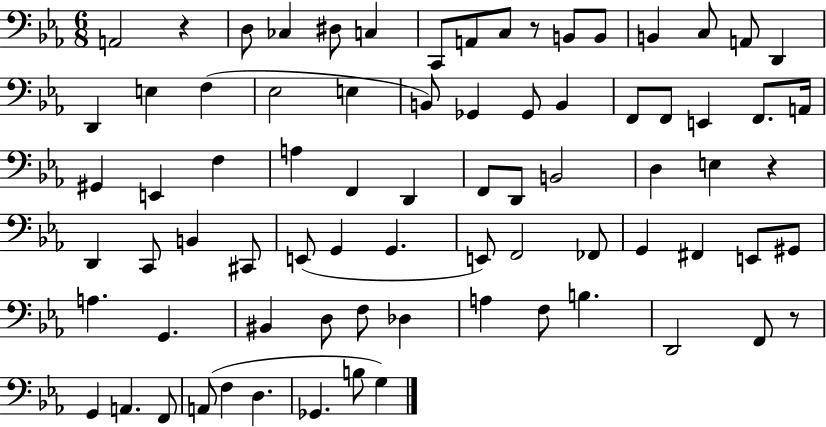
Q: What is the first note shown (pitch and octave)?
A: A2